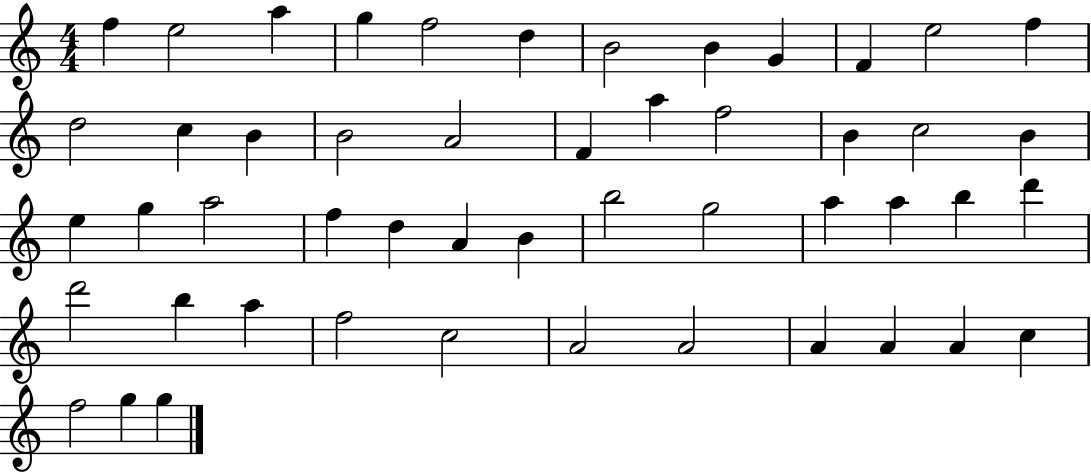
F5/q E5/h A5/q G5/q F5/h D5/q B4/h B4/q G4/q F4/q E5/h F5/q D5/h C5/q B4/q B4/h A4/h F4/q A5/q F5/h B4/q C5/h B4/q E5/q G5/q A5/h F5/q D5/q A4/q B4/q B5/h G5/h A5/q A5/q B5/q D6/q D6/h B5/q A5/q F5/h C5/h A4/h A4/h A4/q A4/q A4/q C5/q F5/h G5/q G5/q